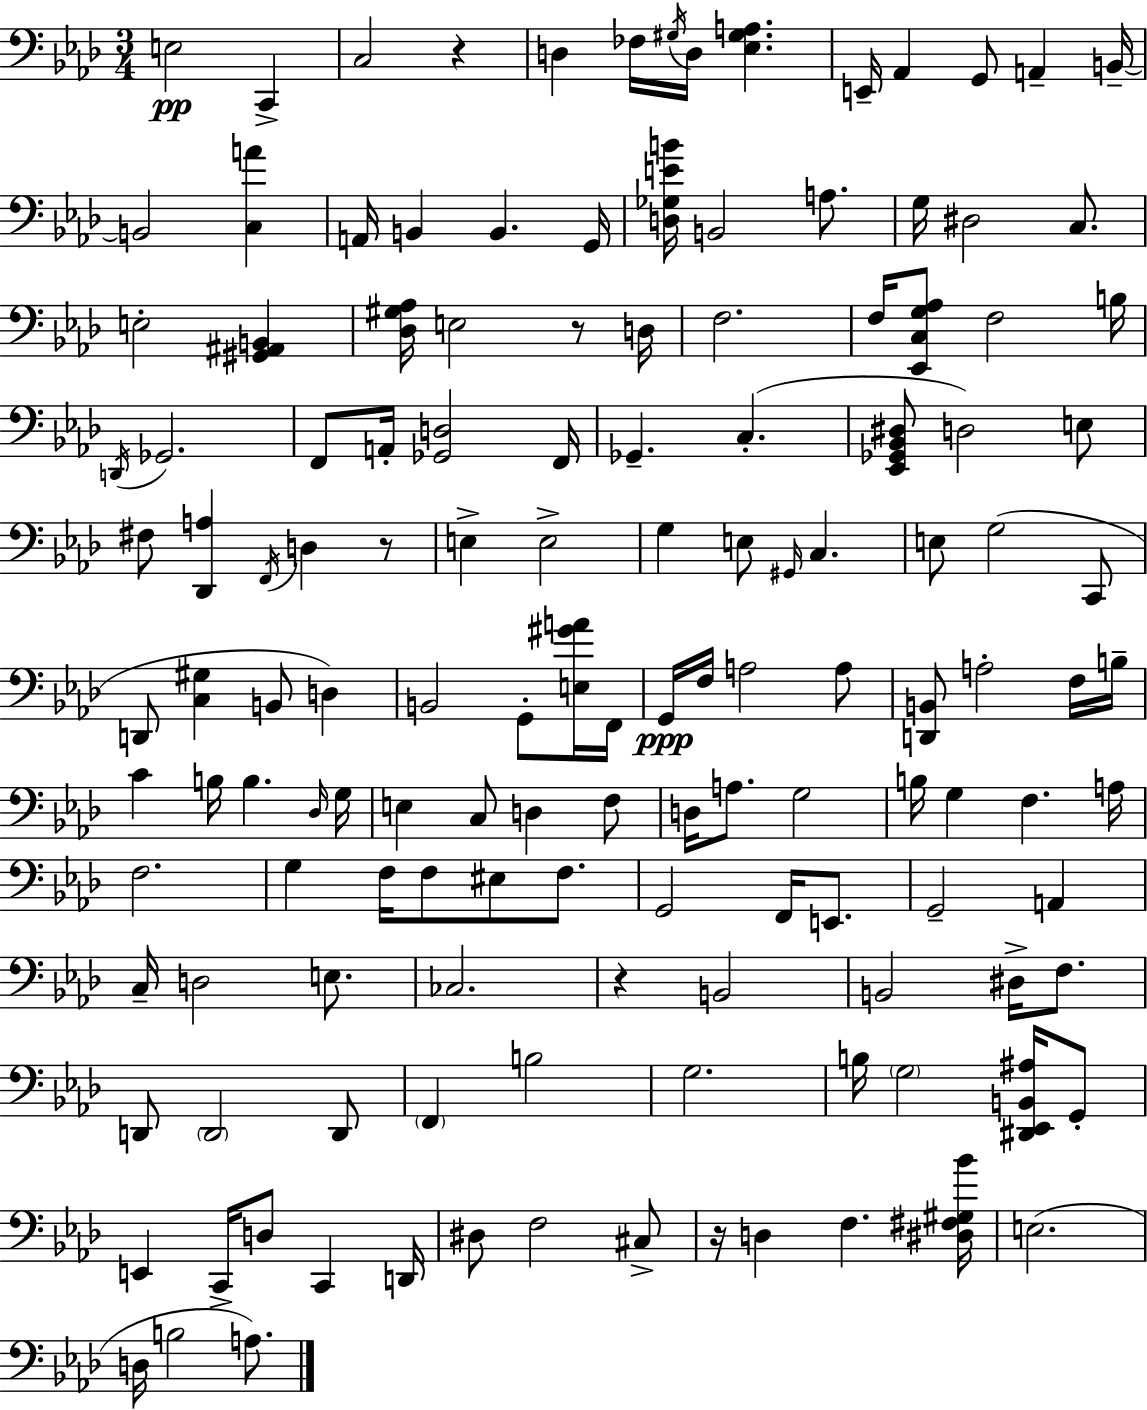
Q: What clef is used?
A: bass